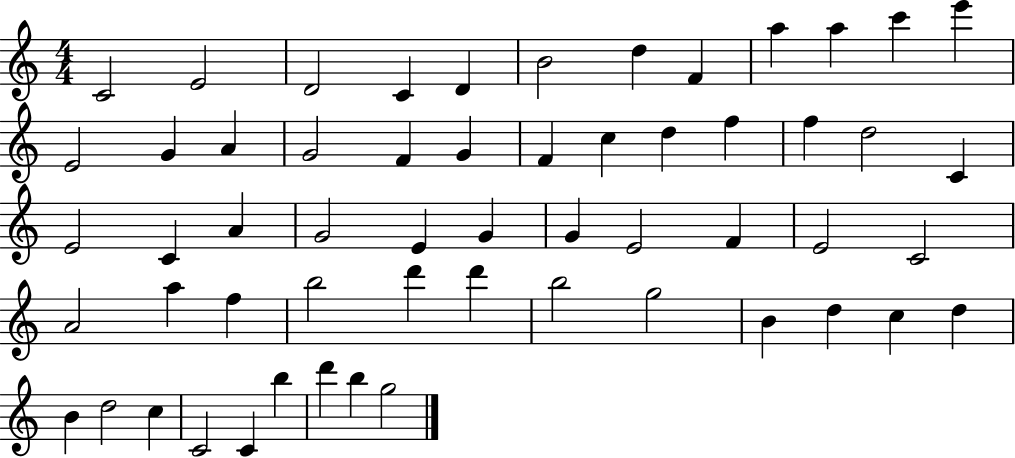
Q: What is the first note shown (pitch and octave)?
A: C4